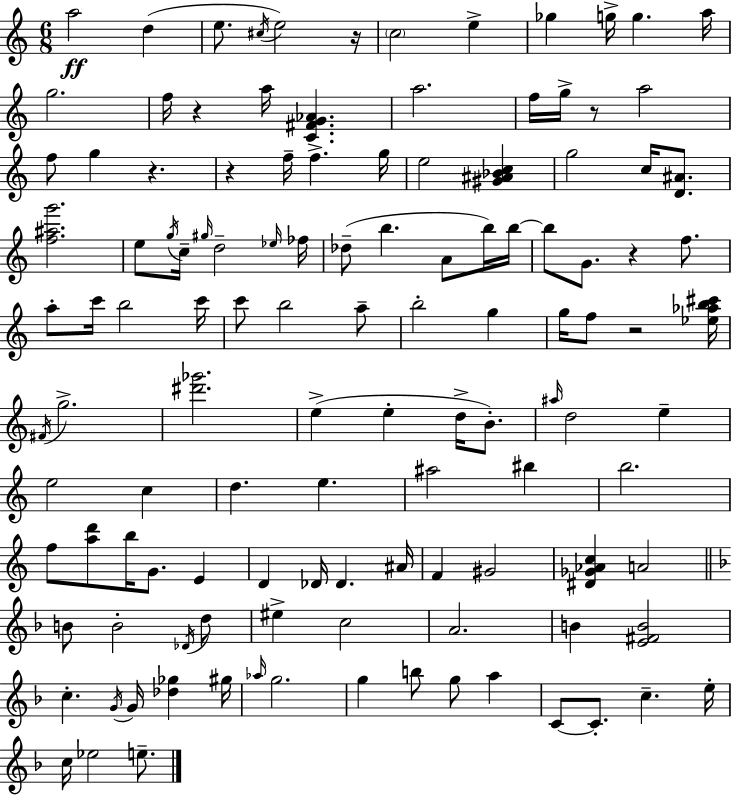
A5/h D5/q E5/e. {C#5/s} E5/h R/s C5/h E5/q Gb5/q G5/s G5/q. A5/s G5/h. F5/s R/q A5/s [C4,F#4,G4,Ab4]/q. A5/h. F5/s G5/s R/e A5/h F5/e G5/q R/q. R/q F5/s F5/q. G5/s E5/h [G#4,A#4,Bb4,C5]/q G5/h C5/s [D4,A#4]/e. [F5,A#5,G6]/h. E5/e {G5/s} C5/s {G#5/s} D5/h {Eb5/s} Fb5/s Db5/e B5/q. A4/e B5/s B5/s B5/e G4/e. R/q F5/e. A5/e C6/s B5/h C6/s C6/e B5/h A5/e B5/h G5/q G5/s F5/e R/h [Eb5,Ab5,B5,C#6]/s {F#4/s} G5/h. [D#6,Gb6]/h. E5/q E5/q D5/s B4/e. {A#5/s} D5/h E5/q E5/h C5/q D5/q. E5/q. A#5/h B#5/q B5/h. F5/e [A5,D6]/e B5/s G4/e. E4/q D4/q Db4/s Db4/q. A#4/s F4/q G#4/h [D#4,Gb4,Ab4,C5]/q A4/h B4/e B4/h {Db4/s} D5/e E#5/q C5/h A4/h. B4/q [E4,F#4,B4]/h C5/q. {G4/s} G4/s [Db5,Gb5]/q G#5/s {Ab5/s} G5/h. G5/q B5/e G5/e A5/q C4/e C4/e. C5/q. E5/s C5/s Eb5/h E5/e.